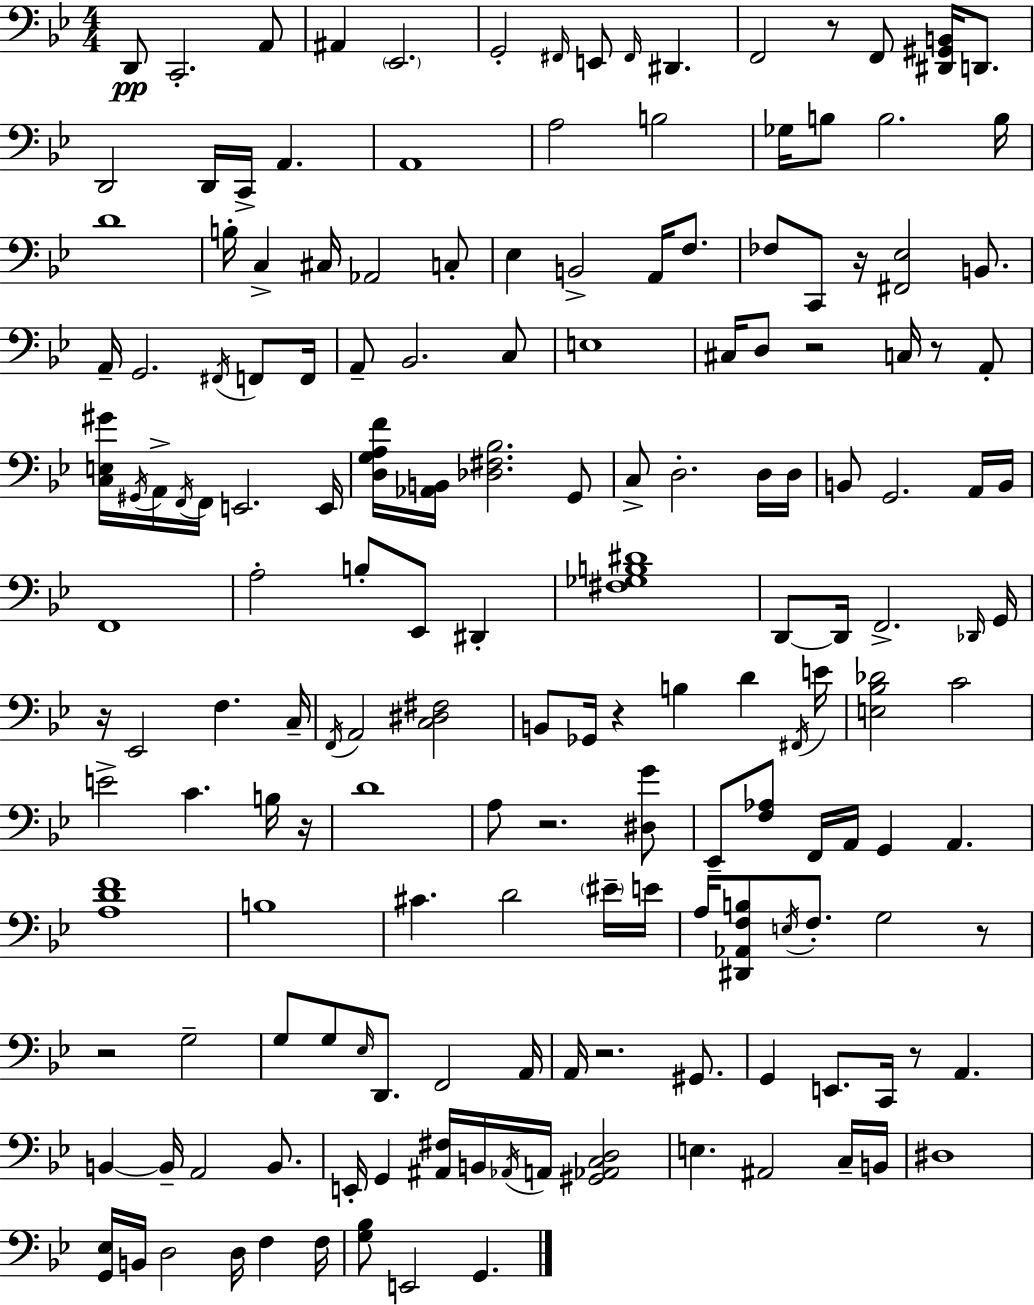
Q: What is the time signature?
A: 4/4